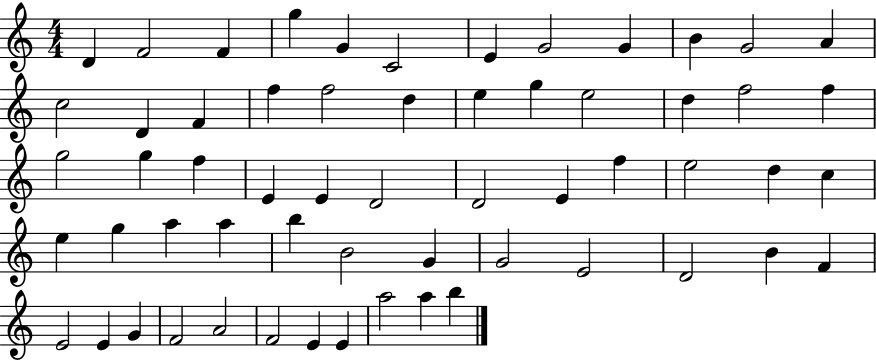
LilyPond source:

{
  \clef treble
  \numericTimeSignature
  \time 4/4
  \key c \major
  d'4 f'2 f'4 | g''4 g'4 c'2 | e'4 g'2 g'4 | b'4 g'2 a'4 | \break c''2 d'4 f'4 | f''4 f''2 d''4 | e''4 g''4 e''2 | d''4 f''2 f''4 | \break g''2 g''4 f''4 | e'4 e'4 d'2 | d'2 e'4 f''4 | e''2 d''4 c''4 | \break e''4 g''4 a''4 a''4 | b''4 b'2 g'4 | g'2 e'2 | d'2 b'4 f'4 | \break e'2 e'4 g'4 | f'2 a'2 | f'2 e'4 e'4 | a''2 a''4 b''4 | \break \bar "|."
}